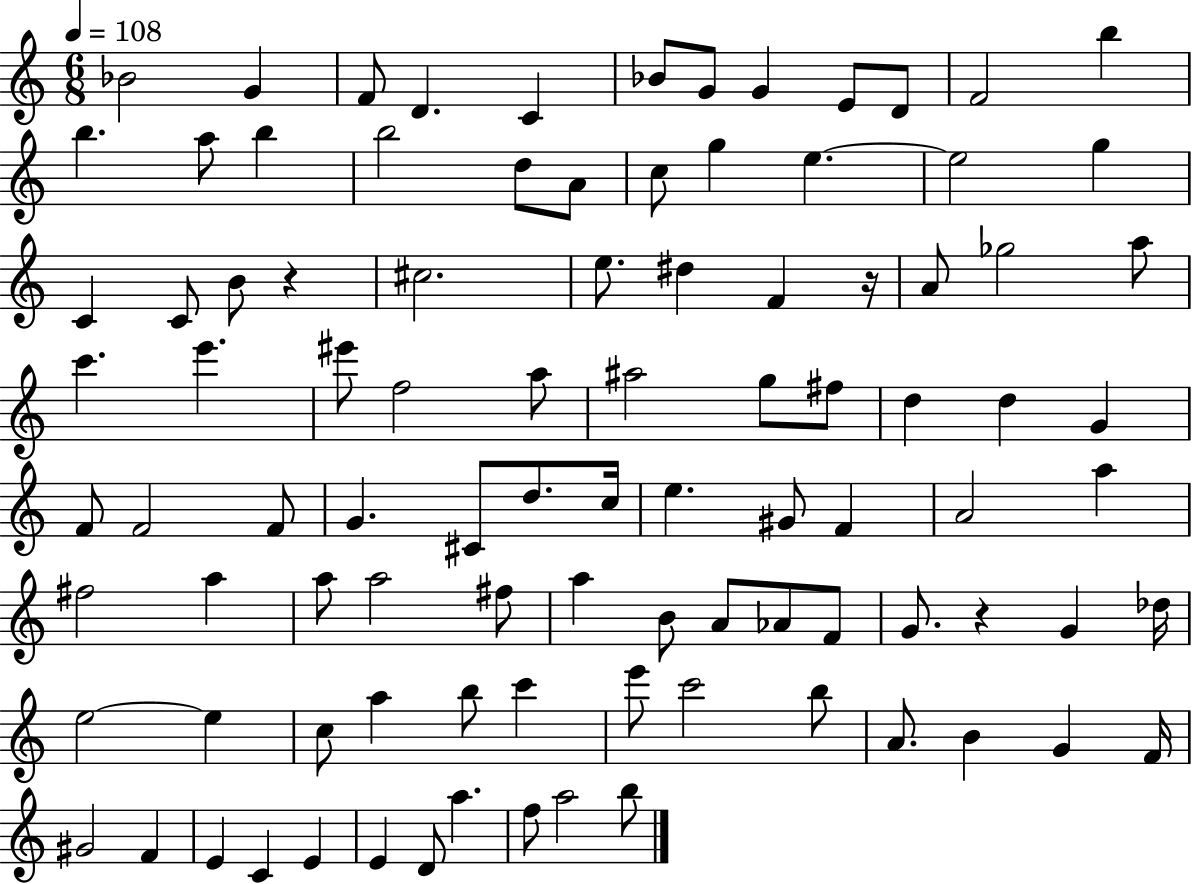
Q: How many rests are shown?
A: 3